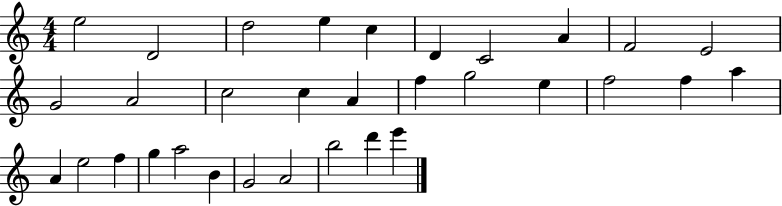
{
  \clef treble
  \numericTimeSignature
  \time 4/4
  \key c \major
  e''2 d'2 | d''2 e''4 c''4 | d'4 c'2 a'4 | f'2 e'2 | \break g'2 a'2 | c''2 c''4 a'4 | f''4 g''2 e''4 | f''2 f''4 a''4 | \break a'4 e''2 f''4 | g''4 a''2 b'4 | g'2 a'2 | b''2 d'''4 e'''4 | \break \bar "|."
}